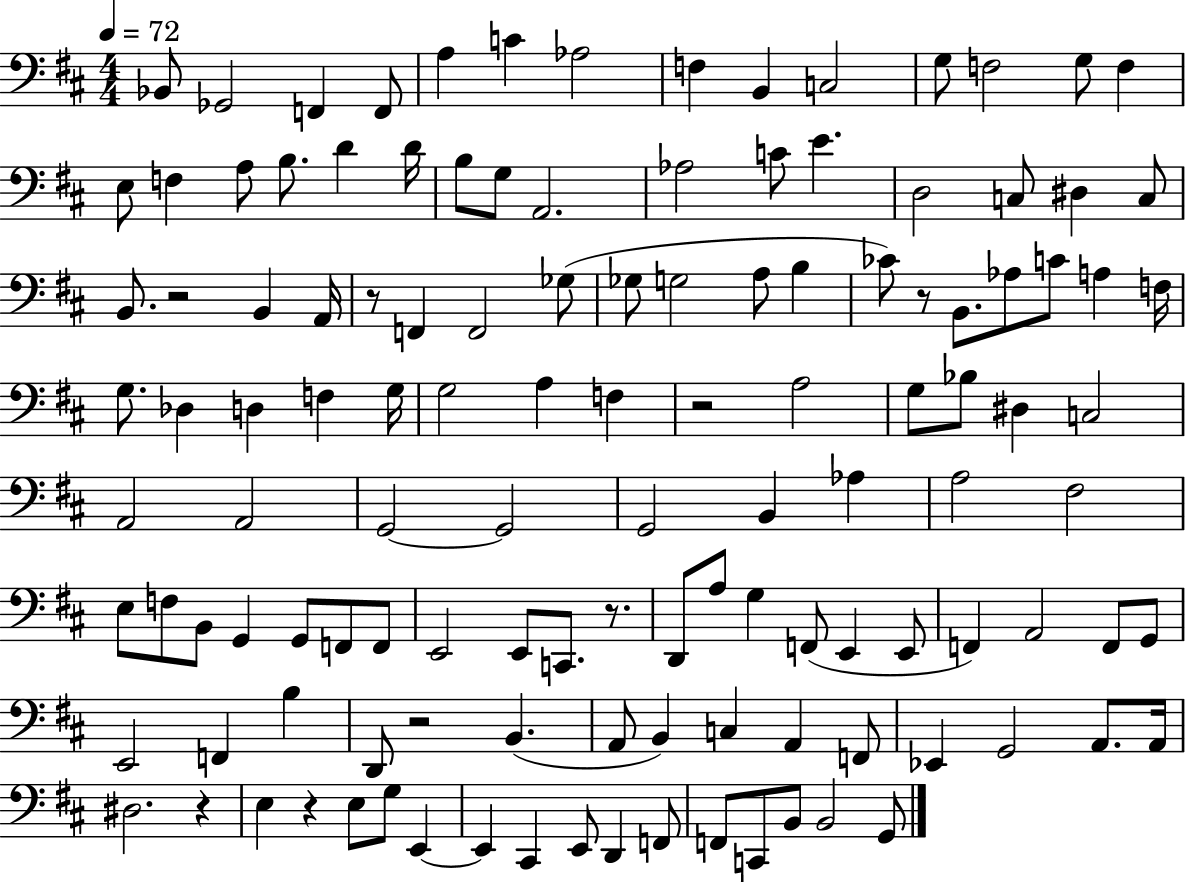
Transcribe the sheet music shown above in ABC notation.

X:1
T:
M:4/4
L:1/8
Q:1/4=72
K:D clef=bass
_B,, _G,,4 =F,,2 =F,, | A,2 =C2 _A,4 | =F,2 B,,2 =C,4 | G, =F,4 G, =F,2 |
E, =F,2 A, B,3/2 D2 D/2 | B, G, A,,6 | _A,4 =C E3 | D,4 =C, ^D,2 =C, |
B,,3/2 z4 B,,2 A,,/2 | z =F,,2 =F,,4 (_G, | _G, =G,4 A, B,2 | _C) z B,,3/2 _A, =C =A,2 =F,/2 |
G,3/2 _D,2 =D,2 =F,2 G,/2 | G,4 A,2 =F,2 | z4 A,4 | G, _B, ^D,2 =C,4 |
A,,4 A,,4 | G,,4- G,,4 | G,,4 B,,2 _A,2 | A,4 F,4 |
E, =F, B,, G,,2 G,, =F,, =F,, | E,,4 E,, =C,,3/2 z3/2 | D,, A, G,2 (=F,, E,,2 E,, | =F,,2) A,,4 =F,, G,, |
E,,4 =F,,2 B,2 | D,, z4 (B,,3 | A,, B,,2) =C,2 A,,2 =F,, | _E,,2 G,,4 A,,3/2 A,,/2 |
^D,6 z2 | E,2 z2 E, G, E,,2- | E,,2 C,,2 E,, D,,2 =F,, | =F,, =C,, B,, B,,4 G,, |]